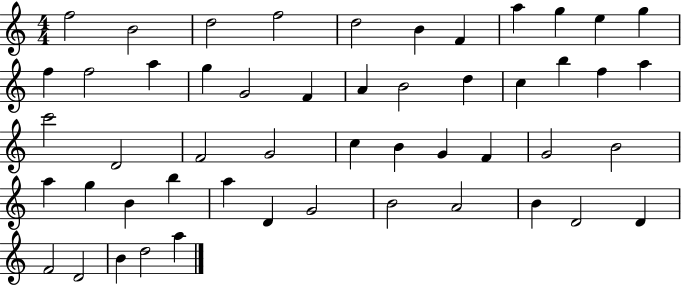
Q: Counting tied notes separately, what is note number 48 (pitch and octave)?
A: D4